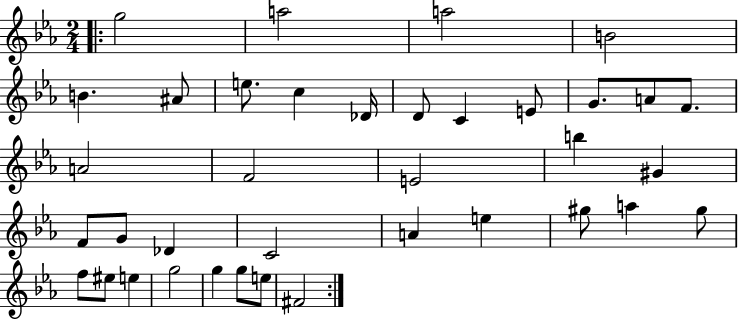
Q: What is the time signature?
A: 2/4